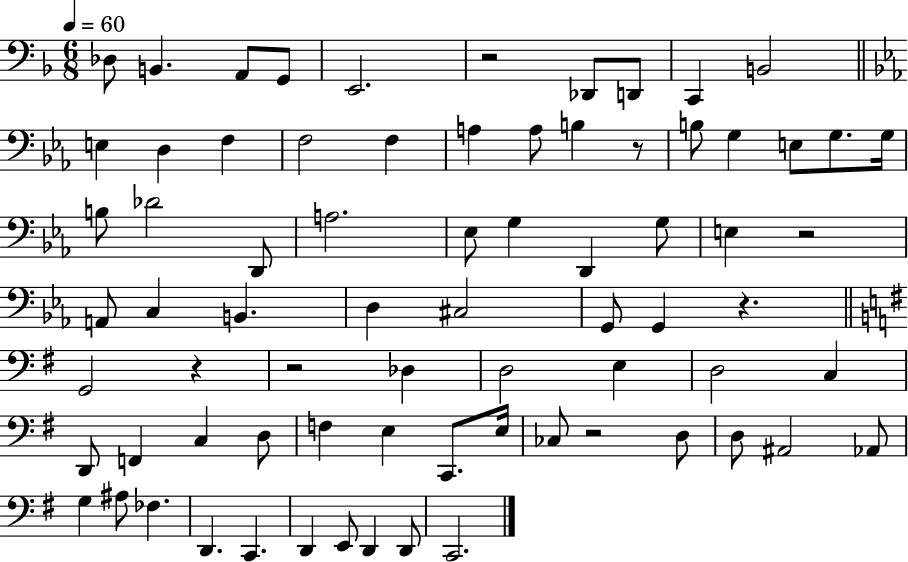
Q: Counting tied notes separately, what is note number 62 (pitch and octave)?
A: C2